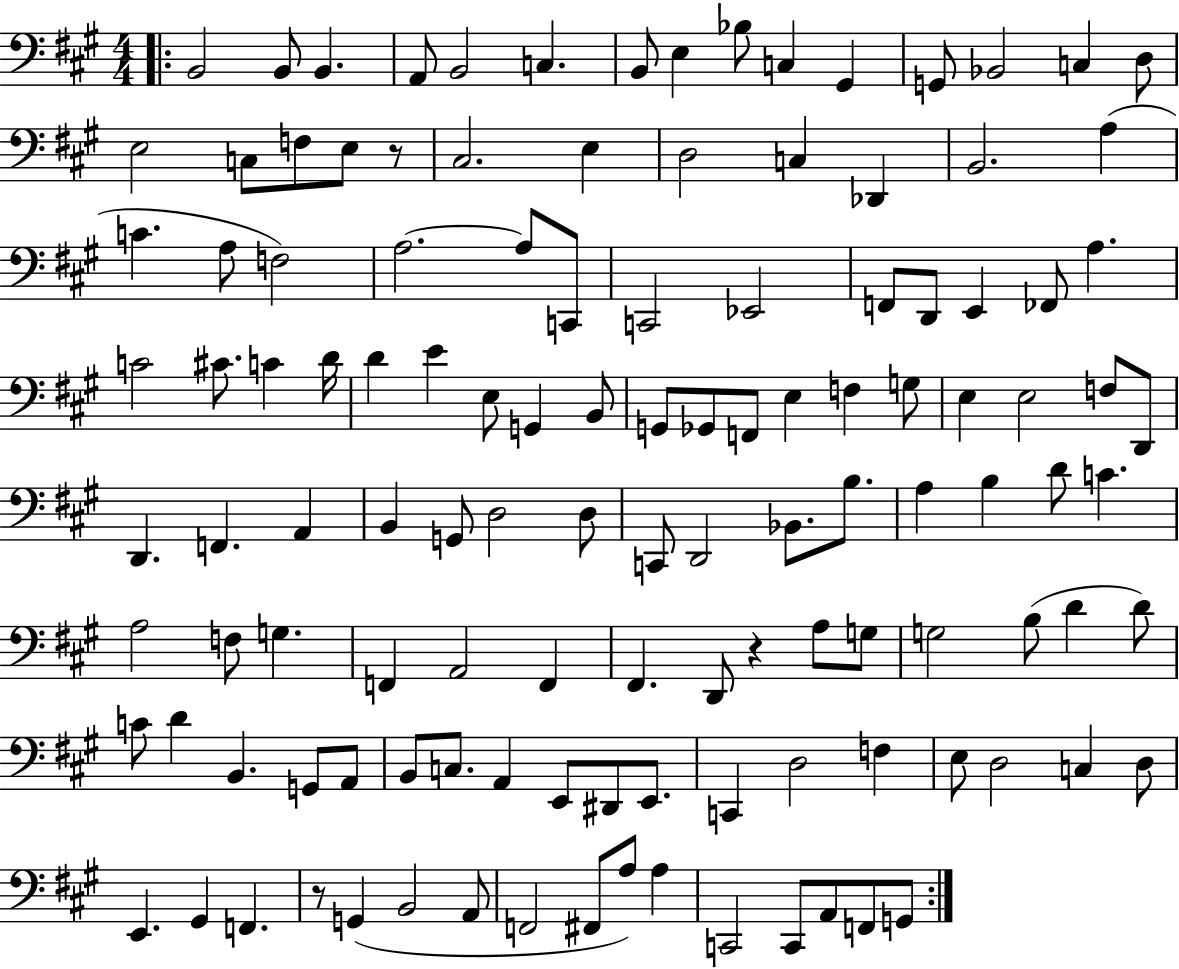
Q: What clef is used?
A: bass